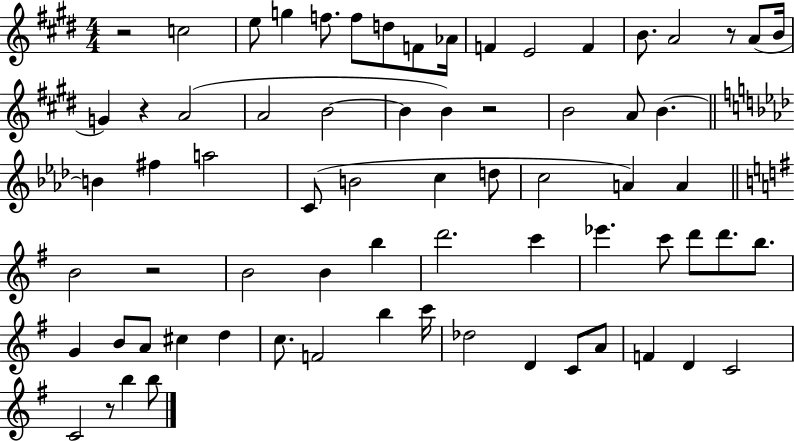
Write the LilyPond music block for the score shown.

{
  \clef treble
  \numericTimeSignature
  \time 4/4
  \key e \major
  r2 c''2 | e''8 g''4 f''8. f''8 d''8 f'8 aes'16 | f'4 e'2 f'4 | b'8. a'2 r8 a'8( b'16 | \break g'4) r4 a'2( | a'2 b'2~ | b'4 b'4) r2 | b'2 a'8 b'4.~ | \break \bar "||" \break \key aes \major b'4 fis''4 a''2 | c'8( b'2 c''4 d''8 | c''2 a'4) a'4 | \bar "||" \break \key g \major b'2 r2 | b'2 b'4 b''4 | d'''2. c'''4 | ees'''4. c'''8 d'''8 d'''8. b''8. | \break g'4 b'8 a'8 cis''4 d''4 | c''8. f'2 b''4 c'''16 | des''2 d'4 c'8 a'8 | f'4 d'4 c'2 | \break c'2 r8 b''4 b''8 | \bar "|."
}